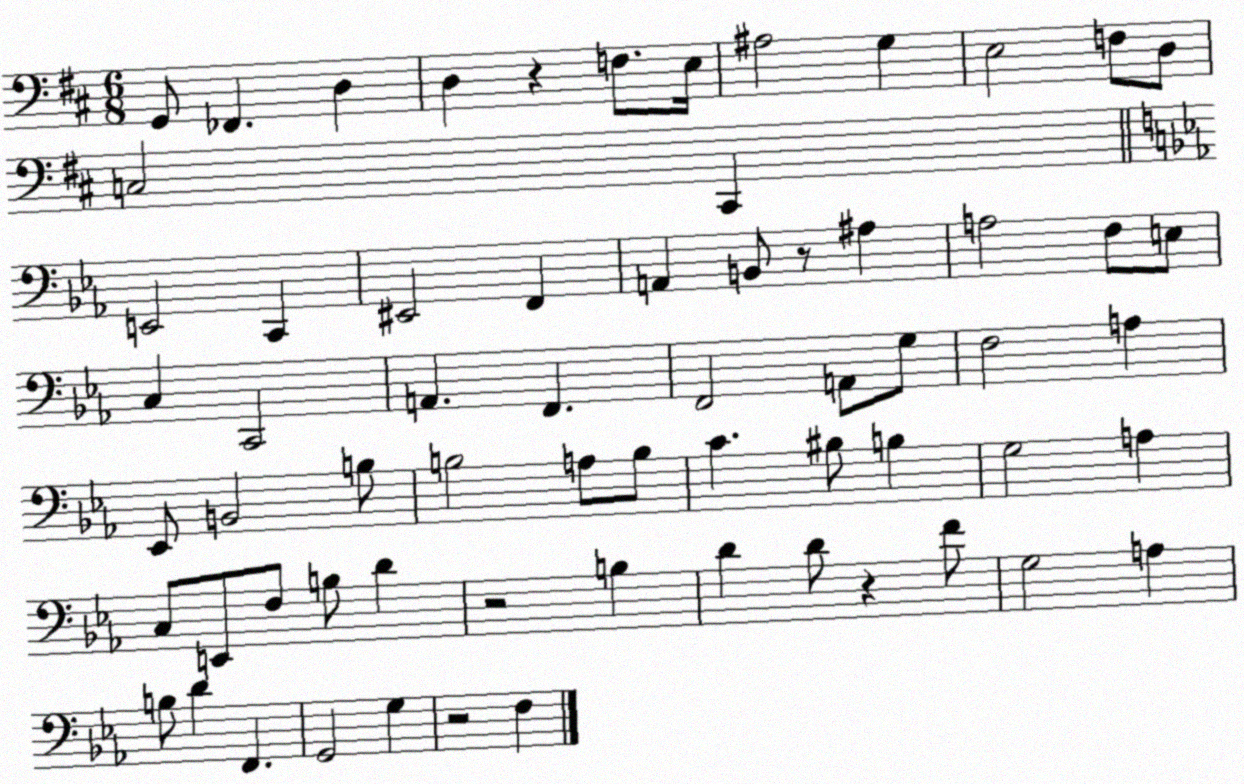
X:1
T:
M:6/8
L:1/8
K:D clef=bass
G,, _F,,3 D,2 | D,2 z2 =F,3/2 E,/2 | ^A,4 G,2 | E,4 =F, D, |
=C,4 ^C,,2 ||
K:Eb clef=bass
=E,,4 C,,2 | ^E,,4 F,,2 | =A,,2 =B,, z ^A,2 | =A,4 F, =E, |
C,2 C,,4 | =A,,3 F,,3 | F,,4 =A,, G, | F,4 =A,2 |
E,, =B,,4 =B, | =B,4 =A, =B, | C3 ^B, =B,2 | G,4 =A,2 |
C, =E,, F, =B, D2 | z4 =B,2 | D2 D z2 F | G,4 =A,2 |
=B, D2 F,,3 | G,,4 G,2 | z4 F,2 |]